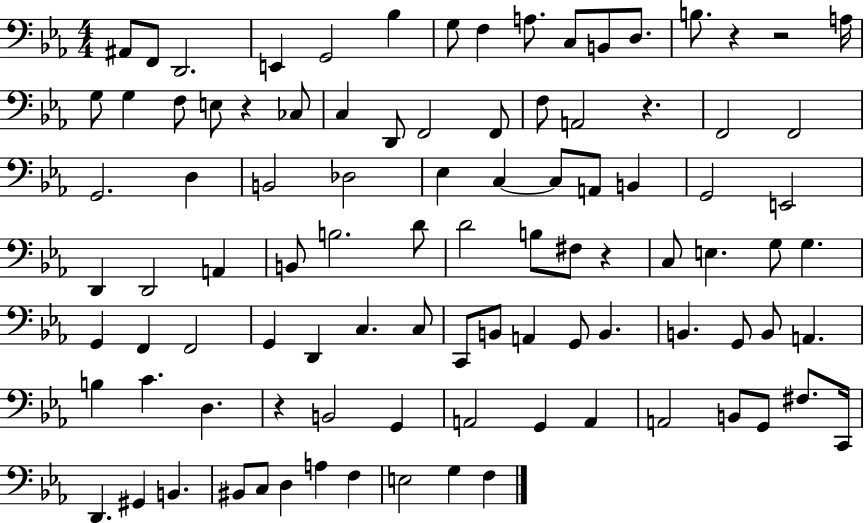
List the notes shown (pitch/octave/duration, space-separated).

A#2/e F2/e D2/h. E2/q G2/h Bb3/q G3/e F3/q A3/e. C3/e B2/e D3/e. B3/e. R/q R/h A3/s G3/e G3/q F3/e E3/e R/q Cb3/e C3/q D2/e F2/h F2/e F3/e A2/h R/q. F2/h F2/h G2/h. D3/q B2/h Db3/h Eb3/q C3/q C3/e A2/e B2/q G2/h E2/h D2/q D2/h A2/q B2/e B3/h. D4/e D4/h B3/e F#3/e R/q C3/e E3/q. G3/e G3/q. G2/q F2/q F2/h G2/q D2/q C3/q. C3/e C2/e B2/e A2/q G2/e B2/q. B2/q. G2/e B2/e A2/q. B3/q C4/q. D3/q. R/q B2/h G2/q A2/h G2/q A2/q A2/h B2/e G2/e F#3/e. C2/s D2/q. G#2/q B2/q. B#2/e C3/e D3/q A3/q F3/q E3/h G3/q F3/q